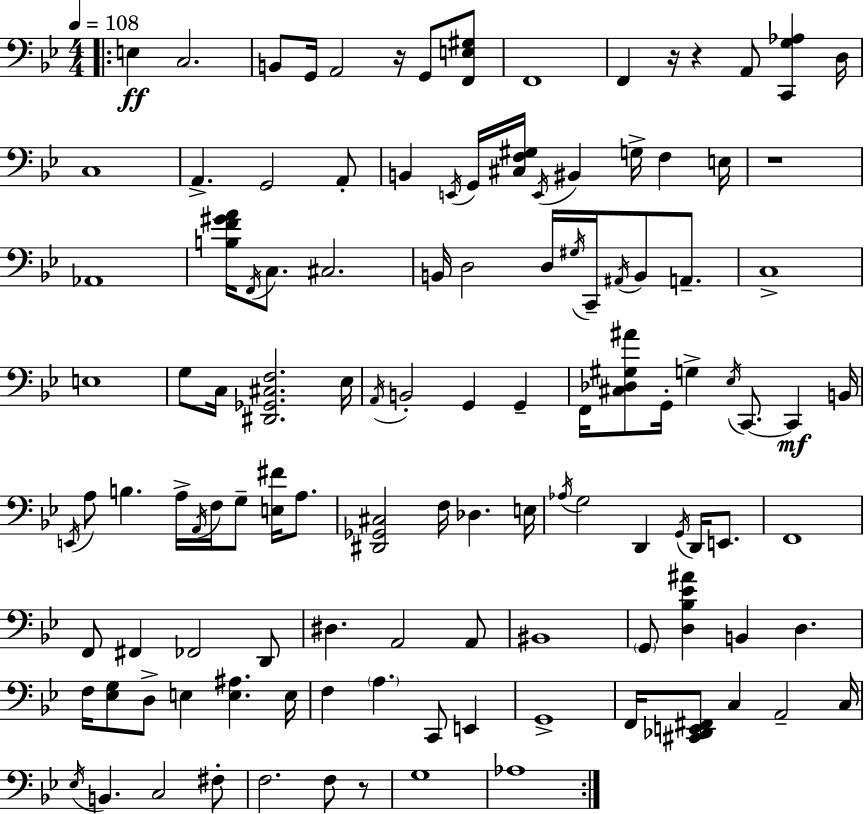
E3/q C3/h. B2/e G2/s A2/h R/s G2/e [F2,E3,G#3]/e F2/w F2/q R/s R/q A2/e [C2,G3,Ab3]/q D3/s C3/w A2/q. G2/h A2/e B2/q {E2/s} G2/s [C#3,F3,G#3]/s {E2/s} B#2/q G3/s F3/q E3/s R/w Ab2/w [B3,F4,G#4,A4]/s {F2/s} C3/e. C#3/h. B2/s D3/h D3/s {G#3/s} C2/s {A#2/s} B2/e A2/e. C3/w E3/w G3/e C3/s [D#2,Gb2,C#3,F3]/h. Eb3/s {A2/s} B2/h G2/q G2/q F2/s [C#3,Db3,G#3,A#4]/e G2/s G3/q {Eb3/s} C2/e. C2/q B2/s {E2/s} A3/e B3/q. A3/s {A2/s} F3/s G3/e [E3,F#4]/s A3/e. [D#2,Gb2,C#3]/h F3/s Db3/q. E3/s {Ab3/s} G3/h D2/q {G2/s} D2/s E2/e. F2/w F2/e F#2/q Fb2/h D2/e D#3/q. A2/h A2/e B#2/w G2/e [D3,Bb3,Eb4,A#4]/q B2/q D3/q. F3/s [Eb3,G3]/e D3/e E3/q [E3,A#3]/q. E3/s F3/q A3/q. C2/e E2/q G2/w F2/s [C#2,Db2,E2,F#2]/e C3/q A2/h C3/s {Eb3/s} B2/q. C3/h F#3/e F3/h. F3/e R/e G3/w Ab3/w